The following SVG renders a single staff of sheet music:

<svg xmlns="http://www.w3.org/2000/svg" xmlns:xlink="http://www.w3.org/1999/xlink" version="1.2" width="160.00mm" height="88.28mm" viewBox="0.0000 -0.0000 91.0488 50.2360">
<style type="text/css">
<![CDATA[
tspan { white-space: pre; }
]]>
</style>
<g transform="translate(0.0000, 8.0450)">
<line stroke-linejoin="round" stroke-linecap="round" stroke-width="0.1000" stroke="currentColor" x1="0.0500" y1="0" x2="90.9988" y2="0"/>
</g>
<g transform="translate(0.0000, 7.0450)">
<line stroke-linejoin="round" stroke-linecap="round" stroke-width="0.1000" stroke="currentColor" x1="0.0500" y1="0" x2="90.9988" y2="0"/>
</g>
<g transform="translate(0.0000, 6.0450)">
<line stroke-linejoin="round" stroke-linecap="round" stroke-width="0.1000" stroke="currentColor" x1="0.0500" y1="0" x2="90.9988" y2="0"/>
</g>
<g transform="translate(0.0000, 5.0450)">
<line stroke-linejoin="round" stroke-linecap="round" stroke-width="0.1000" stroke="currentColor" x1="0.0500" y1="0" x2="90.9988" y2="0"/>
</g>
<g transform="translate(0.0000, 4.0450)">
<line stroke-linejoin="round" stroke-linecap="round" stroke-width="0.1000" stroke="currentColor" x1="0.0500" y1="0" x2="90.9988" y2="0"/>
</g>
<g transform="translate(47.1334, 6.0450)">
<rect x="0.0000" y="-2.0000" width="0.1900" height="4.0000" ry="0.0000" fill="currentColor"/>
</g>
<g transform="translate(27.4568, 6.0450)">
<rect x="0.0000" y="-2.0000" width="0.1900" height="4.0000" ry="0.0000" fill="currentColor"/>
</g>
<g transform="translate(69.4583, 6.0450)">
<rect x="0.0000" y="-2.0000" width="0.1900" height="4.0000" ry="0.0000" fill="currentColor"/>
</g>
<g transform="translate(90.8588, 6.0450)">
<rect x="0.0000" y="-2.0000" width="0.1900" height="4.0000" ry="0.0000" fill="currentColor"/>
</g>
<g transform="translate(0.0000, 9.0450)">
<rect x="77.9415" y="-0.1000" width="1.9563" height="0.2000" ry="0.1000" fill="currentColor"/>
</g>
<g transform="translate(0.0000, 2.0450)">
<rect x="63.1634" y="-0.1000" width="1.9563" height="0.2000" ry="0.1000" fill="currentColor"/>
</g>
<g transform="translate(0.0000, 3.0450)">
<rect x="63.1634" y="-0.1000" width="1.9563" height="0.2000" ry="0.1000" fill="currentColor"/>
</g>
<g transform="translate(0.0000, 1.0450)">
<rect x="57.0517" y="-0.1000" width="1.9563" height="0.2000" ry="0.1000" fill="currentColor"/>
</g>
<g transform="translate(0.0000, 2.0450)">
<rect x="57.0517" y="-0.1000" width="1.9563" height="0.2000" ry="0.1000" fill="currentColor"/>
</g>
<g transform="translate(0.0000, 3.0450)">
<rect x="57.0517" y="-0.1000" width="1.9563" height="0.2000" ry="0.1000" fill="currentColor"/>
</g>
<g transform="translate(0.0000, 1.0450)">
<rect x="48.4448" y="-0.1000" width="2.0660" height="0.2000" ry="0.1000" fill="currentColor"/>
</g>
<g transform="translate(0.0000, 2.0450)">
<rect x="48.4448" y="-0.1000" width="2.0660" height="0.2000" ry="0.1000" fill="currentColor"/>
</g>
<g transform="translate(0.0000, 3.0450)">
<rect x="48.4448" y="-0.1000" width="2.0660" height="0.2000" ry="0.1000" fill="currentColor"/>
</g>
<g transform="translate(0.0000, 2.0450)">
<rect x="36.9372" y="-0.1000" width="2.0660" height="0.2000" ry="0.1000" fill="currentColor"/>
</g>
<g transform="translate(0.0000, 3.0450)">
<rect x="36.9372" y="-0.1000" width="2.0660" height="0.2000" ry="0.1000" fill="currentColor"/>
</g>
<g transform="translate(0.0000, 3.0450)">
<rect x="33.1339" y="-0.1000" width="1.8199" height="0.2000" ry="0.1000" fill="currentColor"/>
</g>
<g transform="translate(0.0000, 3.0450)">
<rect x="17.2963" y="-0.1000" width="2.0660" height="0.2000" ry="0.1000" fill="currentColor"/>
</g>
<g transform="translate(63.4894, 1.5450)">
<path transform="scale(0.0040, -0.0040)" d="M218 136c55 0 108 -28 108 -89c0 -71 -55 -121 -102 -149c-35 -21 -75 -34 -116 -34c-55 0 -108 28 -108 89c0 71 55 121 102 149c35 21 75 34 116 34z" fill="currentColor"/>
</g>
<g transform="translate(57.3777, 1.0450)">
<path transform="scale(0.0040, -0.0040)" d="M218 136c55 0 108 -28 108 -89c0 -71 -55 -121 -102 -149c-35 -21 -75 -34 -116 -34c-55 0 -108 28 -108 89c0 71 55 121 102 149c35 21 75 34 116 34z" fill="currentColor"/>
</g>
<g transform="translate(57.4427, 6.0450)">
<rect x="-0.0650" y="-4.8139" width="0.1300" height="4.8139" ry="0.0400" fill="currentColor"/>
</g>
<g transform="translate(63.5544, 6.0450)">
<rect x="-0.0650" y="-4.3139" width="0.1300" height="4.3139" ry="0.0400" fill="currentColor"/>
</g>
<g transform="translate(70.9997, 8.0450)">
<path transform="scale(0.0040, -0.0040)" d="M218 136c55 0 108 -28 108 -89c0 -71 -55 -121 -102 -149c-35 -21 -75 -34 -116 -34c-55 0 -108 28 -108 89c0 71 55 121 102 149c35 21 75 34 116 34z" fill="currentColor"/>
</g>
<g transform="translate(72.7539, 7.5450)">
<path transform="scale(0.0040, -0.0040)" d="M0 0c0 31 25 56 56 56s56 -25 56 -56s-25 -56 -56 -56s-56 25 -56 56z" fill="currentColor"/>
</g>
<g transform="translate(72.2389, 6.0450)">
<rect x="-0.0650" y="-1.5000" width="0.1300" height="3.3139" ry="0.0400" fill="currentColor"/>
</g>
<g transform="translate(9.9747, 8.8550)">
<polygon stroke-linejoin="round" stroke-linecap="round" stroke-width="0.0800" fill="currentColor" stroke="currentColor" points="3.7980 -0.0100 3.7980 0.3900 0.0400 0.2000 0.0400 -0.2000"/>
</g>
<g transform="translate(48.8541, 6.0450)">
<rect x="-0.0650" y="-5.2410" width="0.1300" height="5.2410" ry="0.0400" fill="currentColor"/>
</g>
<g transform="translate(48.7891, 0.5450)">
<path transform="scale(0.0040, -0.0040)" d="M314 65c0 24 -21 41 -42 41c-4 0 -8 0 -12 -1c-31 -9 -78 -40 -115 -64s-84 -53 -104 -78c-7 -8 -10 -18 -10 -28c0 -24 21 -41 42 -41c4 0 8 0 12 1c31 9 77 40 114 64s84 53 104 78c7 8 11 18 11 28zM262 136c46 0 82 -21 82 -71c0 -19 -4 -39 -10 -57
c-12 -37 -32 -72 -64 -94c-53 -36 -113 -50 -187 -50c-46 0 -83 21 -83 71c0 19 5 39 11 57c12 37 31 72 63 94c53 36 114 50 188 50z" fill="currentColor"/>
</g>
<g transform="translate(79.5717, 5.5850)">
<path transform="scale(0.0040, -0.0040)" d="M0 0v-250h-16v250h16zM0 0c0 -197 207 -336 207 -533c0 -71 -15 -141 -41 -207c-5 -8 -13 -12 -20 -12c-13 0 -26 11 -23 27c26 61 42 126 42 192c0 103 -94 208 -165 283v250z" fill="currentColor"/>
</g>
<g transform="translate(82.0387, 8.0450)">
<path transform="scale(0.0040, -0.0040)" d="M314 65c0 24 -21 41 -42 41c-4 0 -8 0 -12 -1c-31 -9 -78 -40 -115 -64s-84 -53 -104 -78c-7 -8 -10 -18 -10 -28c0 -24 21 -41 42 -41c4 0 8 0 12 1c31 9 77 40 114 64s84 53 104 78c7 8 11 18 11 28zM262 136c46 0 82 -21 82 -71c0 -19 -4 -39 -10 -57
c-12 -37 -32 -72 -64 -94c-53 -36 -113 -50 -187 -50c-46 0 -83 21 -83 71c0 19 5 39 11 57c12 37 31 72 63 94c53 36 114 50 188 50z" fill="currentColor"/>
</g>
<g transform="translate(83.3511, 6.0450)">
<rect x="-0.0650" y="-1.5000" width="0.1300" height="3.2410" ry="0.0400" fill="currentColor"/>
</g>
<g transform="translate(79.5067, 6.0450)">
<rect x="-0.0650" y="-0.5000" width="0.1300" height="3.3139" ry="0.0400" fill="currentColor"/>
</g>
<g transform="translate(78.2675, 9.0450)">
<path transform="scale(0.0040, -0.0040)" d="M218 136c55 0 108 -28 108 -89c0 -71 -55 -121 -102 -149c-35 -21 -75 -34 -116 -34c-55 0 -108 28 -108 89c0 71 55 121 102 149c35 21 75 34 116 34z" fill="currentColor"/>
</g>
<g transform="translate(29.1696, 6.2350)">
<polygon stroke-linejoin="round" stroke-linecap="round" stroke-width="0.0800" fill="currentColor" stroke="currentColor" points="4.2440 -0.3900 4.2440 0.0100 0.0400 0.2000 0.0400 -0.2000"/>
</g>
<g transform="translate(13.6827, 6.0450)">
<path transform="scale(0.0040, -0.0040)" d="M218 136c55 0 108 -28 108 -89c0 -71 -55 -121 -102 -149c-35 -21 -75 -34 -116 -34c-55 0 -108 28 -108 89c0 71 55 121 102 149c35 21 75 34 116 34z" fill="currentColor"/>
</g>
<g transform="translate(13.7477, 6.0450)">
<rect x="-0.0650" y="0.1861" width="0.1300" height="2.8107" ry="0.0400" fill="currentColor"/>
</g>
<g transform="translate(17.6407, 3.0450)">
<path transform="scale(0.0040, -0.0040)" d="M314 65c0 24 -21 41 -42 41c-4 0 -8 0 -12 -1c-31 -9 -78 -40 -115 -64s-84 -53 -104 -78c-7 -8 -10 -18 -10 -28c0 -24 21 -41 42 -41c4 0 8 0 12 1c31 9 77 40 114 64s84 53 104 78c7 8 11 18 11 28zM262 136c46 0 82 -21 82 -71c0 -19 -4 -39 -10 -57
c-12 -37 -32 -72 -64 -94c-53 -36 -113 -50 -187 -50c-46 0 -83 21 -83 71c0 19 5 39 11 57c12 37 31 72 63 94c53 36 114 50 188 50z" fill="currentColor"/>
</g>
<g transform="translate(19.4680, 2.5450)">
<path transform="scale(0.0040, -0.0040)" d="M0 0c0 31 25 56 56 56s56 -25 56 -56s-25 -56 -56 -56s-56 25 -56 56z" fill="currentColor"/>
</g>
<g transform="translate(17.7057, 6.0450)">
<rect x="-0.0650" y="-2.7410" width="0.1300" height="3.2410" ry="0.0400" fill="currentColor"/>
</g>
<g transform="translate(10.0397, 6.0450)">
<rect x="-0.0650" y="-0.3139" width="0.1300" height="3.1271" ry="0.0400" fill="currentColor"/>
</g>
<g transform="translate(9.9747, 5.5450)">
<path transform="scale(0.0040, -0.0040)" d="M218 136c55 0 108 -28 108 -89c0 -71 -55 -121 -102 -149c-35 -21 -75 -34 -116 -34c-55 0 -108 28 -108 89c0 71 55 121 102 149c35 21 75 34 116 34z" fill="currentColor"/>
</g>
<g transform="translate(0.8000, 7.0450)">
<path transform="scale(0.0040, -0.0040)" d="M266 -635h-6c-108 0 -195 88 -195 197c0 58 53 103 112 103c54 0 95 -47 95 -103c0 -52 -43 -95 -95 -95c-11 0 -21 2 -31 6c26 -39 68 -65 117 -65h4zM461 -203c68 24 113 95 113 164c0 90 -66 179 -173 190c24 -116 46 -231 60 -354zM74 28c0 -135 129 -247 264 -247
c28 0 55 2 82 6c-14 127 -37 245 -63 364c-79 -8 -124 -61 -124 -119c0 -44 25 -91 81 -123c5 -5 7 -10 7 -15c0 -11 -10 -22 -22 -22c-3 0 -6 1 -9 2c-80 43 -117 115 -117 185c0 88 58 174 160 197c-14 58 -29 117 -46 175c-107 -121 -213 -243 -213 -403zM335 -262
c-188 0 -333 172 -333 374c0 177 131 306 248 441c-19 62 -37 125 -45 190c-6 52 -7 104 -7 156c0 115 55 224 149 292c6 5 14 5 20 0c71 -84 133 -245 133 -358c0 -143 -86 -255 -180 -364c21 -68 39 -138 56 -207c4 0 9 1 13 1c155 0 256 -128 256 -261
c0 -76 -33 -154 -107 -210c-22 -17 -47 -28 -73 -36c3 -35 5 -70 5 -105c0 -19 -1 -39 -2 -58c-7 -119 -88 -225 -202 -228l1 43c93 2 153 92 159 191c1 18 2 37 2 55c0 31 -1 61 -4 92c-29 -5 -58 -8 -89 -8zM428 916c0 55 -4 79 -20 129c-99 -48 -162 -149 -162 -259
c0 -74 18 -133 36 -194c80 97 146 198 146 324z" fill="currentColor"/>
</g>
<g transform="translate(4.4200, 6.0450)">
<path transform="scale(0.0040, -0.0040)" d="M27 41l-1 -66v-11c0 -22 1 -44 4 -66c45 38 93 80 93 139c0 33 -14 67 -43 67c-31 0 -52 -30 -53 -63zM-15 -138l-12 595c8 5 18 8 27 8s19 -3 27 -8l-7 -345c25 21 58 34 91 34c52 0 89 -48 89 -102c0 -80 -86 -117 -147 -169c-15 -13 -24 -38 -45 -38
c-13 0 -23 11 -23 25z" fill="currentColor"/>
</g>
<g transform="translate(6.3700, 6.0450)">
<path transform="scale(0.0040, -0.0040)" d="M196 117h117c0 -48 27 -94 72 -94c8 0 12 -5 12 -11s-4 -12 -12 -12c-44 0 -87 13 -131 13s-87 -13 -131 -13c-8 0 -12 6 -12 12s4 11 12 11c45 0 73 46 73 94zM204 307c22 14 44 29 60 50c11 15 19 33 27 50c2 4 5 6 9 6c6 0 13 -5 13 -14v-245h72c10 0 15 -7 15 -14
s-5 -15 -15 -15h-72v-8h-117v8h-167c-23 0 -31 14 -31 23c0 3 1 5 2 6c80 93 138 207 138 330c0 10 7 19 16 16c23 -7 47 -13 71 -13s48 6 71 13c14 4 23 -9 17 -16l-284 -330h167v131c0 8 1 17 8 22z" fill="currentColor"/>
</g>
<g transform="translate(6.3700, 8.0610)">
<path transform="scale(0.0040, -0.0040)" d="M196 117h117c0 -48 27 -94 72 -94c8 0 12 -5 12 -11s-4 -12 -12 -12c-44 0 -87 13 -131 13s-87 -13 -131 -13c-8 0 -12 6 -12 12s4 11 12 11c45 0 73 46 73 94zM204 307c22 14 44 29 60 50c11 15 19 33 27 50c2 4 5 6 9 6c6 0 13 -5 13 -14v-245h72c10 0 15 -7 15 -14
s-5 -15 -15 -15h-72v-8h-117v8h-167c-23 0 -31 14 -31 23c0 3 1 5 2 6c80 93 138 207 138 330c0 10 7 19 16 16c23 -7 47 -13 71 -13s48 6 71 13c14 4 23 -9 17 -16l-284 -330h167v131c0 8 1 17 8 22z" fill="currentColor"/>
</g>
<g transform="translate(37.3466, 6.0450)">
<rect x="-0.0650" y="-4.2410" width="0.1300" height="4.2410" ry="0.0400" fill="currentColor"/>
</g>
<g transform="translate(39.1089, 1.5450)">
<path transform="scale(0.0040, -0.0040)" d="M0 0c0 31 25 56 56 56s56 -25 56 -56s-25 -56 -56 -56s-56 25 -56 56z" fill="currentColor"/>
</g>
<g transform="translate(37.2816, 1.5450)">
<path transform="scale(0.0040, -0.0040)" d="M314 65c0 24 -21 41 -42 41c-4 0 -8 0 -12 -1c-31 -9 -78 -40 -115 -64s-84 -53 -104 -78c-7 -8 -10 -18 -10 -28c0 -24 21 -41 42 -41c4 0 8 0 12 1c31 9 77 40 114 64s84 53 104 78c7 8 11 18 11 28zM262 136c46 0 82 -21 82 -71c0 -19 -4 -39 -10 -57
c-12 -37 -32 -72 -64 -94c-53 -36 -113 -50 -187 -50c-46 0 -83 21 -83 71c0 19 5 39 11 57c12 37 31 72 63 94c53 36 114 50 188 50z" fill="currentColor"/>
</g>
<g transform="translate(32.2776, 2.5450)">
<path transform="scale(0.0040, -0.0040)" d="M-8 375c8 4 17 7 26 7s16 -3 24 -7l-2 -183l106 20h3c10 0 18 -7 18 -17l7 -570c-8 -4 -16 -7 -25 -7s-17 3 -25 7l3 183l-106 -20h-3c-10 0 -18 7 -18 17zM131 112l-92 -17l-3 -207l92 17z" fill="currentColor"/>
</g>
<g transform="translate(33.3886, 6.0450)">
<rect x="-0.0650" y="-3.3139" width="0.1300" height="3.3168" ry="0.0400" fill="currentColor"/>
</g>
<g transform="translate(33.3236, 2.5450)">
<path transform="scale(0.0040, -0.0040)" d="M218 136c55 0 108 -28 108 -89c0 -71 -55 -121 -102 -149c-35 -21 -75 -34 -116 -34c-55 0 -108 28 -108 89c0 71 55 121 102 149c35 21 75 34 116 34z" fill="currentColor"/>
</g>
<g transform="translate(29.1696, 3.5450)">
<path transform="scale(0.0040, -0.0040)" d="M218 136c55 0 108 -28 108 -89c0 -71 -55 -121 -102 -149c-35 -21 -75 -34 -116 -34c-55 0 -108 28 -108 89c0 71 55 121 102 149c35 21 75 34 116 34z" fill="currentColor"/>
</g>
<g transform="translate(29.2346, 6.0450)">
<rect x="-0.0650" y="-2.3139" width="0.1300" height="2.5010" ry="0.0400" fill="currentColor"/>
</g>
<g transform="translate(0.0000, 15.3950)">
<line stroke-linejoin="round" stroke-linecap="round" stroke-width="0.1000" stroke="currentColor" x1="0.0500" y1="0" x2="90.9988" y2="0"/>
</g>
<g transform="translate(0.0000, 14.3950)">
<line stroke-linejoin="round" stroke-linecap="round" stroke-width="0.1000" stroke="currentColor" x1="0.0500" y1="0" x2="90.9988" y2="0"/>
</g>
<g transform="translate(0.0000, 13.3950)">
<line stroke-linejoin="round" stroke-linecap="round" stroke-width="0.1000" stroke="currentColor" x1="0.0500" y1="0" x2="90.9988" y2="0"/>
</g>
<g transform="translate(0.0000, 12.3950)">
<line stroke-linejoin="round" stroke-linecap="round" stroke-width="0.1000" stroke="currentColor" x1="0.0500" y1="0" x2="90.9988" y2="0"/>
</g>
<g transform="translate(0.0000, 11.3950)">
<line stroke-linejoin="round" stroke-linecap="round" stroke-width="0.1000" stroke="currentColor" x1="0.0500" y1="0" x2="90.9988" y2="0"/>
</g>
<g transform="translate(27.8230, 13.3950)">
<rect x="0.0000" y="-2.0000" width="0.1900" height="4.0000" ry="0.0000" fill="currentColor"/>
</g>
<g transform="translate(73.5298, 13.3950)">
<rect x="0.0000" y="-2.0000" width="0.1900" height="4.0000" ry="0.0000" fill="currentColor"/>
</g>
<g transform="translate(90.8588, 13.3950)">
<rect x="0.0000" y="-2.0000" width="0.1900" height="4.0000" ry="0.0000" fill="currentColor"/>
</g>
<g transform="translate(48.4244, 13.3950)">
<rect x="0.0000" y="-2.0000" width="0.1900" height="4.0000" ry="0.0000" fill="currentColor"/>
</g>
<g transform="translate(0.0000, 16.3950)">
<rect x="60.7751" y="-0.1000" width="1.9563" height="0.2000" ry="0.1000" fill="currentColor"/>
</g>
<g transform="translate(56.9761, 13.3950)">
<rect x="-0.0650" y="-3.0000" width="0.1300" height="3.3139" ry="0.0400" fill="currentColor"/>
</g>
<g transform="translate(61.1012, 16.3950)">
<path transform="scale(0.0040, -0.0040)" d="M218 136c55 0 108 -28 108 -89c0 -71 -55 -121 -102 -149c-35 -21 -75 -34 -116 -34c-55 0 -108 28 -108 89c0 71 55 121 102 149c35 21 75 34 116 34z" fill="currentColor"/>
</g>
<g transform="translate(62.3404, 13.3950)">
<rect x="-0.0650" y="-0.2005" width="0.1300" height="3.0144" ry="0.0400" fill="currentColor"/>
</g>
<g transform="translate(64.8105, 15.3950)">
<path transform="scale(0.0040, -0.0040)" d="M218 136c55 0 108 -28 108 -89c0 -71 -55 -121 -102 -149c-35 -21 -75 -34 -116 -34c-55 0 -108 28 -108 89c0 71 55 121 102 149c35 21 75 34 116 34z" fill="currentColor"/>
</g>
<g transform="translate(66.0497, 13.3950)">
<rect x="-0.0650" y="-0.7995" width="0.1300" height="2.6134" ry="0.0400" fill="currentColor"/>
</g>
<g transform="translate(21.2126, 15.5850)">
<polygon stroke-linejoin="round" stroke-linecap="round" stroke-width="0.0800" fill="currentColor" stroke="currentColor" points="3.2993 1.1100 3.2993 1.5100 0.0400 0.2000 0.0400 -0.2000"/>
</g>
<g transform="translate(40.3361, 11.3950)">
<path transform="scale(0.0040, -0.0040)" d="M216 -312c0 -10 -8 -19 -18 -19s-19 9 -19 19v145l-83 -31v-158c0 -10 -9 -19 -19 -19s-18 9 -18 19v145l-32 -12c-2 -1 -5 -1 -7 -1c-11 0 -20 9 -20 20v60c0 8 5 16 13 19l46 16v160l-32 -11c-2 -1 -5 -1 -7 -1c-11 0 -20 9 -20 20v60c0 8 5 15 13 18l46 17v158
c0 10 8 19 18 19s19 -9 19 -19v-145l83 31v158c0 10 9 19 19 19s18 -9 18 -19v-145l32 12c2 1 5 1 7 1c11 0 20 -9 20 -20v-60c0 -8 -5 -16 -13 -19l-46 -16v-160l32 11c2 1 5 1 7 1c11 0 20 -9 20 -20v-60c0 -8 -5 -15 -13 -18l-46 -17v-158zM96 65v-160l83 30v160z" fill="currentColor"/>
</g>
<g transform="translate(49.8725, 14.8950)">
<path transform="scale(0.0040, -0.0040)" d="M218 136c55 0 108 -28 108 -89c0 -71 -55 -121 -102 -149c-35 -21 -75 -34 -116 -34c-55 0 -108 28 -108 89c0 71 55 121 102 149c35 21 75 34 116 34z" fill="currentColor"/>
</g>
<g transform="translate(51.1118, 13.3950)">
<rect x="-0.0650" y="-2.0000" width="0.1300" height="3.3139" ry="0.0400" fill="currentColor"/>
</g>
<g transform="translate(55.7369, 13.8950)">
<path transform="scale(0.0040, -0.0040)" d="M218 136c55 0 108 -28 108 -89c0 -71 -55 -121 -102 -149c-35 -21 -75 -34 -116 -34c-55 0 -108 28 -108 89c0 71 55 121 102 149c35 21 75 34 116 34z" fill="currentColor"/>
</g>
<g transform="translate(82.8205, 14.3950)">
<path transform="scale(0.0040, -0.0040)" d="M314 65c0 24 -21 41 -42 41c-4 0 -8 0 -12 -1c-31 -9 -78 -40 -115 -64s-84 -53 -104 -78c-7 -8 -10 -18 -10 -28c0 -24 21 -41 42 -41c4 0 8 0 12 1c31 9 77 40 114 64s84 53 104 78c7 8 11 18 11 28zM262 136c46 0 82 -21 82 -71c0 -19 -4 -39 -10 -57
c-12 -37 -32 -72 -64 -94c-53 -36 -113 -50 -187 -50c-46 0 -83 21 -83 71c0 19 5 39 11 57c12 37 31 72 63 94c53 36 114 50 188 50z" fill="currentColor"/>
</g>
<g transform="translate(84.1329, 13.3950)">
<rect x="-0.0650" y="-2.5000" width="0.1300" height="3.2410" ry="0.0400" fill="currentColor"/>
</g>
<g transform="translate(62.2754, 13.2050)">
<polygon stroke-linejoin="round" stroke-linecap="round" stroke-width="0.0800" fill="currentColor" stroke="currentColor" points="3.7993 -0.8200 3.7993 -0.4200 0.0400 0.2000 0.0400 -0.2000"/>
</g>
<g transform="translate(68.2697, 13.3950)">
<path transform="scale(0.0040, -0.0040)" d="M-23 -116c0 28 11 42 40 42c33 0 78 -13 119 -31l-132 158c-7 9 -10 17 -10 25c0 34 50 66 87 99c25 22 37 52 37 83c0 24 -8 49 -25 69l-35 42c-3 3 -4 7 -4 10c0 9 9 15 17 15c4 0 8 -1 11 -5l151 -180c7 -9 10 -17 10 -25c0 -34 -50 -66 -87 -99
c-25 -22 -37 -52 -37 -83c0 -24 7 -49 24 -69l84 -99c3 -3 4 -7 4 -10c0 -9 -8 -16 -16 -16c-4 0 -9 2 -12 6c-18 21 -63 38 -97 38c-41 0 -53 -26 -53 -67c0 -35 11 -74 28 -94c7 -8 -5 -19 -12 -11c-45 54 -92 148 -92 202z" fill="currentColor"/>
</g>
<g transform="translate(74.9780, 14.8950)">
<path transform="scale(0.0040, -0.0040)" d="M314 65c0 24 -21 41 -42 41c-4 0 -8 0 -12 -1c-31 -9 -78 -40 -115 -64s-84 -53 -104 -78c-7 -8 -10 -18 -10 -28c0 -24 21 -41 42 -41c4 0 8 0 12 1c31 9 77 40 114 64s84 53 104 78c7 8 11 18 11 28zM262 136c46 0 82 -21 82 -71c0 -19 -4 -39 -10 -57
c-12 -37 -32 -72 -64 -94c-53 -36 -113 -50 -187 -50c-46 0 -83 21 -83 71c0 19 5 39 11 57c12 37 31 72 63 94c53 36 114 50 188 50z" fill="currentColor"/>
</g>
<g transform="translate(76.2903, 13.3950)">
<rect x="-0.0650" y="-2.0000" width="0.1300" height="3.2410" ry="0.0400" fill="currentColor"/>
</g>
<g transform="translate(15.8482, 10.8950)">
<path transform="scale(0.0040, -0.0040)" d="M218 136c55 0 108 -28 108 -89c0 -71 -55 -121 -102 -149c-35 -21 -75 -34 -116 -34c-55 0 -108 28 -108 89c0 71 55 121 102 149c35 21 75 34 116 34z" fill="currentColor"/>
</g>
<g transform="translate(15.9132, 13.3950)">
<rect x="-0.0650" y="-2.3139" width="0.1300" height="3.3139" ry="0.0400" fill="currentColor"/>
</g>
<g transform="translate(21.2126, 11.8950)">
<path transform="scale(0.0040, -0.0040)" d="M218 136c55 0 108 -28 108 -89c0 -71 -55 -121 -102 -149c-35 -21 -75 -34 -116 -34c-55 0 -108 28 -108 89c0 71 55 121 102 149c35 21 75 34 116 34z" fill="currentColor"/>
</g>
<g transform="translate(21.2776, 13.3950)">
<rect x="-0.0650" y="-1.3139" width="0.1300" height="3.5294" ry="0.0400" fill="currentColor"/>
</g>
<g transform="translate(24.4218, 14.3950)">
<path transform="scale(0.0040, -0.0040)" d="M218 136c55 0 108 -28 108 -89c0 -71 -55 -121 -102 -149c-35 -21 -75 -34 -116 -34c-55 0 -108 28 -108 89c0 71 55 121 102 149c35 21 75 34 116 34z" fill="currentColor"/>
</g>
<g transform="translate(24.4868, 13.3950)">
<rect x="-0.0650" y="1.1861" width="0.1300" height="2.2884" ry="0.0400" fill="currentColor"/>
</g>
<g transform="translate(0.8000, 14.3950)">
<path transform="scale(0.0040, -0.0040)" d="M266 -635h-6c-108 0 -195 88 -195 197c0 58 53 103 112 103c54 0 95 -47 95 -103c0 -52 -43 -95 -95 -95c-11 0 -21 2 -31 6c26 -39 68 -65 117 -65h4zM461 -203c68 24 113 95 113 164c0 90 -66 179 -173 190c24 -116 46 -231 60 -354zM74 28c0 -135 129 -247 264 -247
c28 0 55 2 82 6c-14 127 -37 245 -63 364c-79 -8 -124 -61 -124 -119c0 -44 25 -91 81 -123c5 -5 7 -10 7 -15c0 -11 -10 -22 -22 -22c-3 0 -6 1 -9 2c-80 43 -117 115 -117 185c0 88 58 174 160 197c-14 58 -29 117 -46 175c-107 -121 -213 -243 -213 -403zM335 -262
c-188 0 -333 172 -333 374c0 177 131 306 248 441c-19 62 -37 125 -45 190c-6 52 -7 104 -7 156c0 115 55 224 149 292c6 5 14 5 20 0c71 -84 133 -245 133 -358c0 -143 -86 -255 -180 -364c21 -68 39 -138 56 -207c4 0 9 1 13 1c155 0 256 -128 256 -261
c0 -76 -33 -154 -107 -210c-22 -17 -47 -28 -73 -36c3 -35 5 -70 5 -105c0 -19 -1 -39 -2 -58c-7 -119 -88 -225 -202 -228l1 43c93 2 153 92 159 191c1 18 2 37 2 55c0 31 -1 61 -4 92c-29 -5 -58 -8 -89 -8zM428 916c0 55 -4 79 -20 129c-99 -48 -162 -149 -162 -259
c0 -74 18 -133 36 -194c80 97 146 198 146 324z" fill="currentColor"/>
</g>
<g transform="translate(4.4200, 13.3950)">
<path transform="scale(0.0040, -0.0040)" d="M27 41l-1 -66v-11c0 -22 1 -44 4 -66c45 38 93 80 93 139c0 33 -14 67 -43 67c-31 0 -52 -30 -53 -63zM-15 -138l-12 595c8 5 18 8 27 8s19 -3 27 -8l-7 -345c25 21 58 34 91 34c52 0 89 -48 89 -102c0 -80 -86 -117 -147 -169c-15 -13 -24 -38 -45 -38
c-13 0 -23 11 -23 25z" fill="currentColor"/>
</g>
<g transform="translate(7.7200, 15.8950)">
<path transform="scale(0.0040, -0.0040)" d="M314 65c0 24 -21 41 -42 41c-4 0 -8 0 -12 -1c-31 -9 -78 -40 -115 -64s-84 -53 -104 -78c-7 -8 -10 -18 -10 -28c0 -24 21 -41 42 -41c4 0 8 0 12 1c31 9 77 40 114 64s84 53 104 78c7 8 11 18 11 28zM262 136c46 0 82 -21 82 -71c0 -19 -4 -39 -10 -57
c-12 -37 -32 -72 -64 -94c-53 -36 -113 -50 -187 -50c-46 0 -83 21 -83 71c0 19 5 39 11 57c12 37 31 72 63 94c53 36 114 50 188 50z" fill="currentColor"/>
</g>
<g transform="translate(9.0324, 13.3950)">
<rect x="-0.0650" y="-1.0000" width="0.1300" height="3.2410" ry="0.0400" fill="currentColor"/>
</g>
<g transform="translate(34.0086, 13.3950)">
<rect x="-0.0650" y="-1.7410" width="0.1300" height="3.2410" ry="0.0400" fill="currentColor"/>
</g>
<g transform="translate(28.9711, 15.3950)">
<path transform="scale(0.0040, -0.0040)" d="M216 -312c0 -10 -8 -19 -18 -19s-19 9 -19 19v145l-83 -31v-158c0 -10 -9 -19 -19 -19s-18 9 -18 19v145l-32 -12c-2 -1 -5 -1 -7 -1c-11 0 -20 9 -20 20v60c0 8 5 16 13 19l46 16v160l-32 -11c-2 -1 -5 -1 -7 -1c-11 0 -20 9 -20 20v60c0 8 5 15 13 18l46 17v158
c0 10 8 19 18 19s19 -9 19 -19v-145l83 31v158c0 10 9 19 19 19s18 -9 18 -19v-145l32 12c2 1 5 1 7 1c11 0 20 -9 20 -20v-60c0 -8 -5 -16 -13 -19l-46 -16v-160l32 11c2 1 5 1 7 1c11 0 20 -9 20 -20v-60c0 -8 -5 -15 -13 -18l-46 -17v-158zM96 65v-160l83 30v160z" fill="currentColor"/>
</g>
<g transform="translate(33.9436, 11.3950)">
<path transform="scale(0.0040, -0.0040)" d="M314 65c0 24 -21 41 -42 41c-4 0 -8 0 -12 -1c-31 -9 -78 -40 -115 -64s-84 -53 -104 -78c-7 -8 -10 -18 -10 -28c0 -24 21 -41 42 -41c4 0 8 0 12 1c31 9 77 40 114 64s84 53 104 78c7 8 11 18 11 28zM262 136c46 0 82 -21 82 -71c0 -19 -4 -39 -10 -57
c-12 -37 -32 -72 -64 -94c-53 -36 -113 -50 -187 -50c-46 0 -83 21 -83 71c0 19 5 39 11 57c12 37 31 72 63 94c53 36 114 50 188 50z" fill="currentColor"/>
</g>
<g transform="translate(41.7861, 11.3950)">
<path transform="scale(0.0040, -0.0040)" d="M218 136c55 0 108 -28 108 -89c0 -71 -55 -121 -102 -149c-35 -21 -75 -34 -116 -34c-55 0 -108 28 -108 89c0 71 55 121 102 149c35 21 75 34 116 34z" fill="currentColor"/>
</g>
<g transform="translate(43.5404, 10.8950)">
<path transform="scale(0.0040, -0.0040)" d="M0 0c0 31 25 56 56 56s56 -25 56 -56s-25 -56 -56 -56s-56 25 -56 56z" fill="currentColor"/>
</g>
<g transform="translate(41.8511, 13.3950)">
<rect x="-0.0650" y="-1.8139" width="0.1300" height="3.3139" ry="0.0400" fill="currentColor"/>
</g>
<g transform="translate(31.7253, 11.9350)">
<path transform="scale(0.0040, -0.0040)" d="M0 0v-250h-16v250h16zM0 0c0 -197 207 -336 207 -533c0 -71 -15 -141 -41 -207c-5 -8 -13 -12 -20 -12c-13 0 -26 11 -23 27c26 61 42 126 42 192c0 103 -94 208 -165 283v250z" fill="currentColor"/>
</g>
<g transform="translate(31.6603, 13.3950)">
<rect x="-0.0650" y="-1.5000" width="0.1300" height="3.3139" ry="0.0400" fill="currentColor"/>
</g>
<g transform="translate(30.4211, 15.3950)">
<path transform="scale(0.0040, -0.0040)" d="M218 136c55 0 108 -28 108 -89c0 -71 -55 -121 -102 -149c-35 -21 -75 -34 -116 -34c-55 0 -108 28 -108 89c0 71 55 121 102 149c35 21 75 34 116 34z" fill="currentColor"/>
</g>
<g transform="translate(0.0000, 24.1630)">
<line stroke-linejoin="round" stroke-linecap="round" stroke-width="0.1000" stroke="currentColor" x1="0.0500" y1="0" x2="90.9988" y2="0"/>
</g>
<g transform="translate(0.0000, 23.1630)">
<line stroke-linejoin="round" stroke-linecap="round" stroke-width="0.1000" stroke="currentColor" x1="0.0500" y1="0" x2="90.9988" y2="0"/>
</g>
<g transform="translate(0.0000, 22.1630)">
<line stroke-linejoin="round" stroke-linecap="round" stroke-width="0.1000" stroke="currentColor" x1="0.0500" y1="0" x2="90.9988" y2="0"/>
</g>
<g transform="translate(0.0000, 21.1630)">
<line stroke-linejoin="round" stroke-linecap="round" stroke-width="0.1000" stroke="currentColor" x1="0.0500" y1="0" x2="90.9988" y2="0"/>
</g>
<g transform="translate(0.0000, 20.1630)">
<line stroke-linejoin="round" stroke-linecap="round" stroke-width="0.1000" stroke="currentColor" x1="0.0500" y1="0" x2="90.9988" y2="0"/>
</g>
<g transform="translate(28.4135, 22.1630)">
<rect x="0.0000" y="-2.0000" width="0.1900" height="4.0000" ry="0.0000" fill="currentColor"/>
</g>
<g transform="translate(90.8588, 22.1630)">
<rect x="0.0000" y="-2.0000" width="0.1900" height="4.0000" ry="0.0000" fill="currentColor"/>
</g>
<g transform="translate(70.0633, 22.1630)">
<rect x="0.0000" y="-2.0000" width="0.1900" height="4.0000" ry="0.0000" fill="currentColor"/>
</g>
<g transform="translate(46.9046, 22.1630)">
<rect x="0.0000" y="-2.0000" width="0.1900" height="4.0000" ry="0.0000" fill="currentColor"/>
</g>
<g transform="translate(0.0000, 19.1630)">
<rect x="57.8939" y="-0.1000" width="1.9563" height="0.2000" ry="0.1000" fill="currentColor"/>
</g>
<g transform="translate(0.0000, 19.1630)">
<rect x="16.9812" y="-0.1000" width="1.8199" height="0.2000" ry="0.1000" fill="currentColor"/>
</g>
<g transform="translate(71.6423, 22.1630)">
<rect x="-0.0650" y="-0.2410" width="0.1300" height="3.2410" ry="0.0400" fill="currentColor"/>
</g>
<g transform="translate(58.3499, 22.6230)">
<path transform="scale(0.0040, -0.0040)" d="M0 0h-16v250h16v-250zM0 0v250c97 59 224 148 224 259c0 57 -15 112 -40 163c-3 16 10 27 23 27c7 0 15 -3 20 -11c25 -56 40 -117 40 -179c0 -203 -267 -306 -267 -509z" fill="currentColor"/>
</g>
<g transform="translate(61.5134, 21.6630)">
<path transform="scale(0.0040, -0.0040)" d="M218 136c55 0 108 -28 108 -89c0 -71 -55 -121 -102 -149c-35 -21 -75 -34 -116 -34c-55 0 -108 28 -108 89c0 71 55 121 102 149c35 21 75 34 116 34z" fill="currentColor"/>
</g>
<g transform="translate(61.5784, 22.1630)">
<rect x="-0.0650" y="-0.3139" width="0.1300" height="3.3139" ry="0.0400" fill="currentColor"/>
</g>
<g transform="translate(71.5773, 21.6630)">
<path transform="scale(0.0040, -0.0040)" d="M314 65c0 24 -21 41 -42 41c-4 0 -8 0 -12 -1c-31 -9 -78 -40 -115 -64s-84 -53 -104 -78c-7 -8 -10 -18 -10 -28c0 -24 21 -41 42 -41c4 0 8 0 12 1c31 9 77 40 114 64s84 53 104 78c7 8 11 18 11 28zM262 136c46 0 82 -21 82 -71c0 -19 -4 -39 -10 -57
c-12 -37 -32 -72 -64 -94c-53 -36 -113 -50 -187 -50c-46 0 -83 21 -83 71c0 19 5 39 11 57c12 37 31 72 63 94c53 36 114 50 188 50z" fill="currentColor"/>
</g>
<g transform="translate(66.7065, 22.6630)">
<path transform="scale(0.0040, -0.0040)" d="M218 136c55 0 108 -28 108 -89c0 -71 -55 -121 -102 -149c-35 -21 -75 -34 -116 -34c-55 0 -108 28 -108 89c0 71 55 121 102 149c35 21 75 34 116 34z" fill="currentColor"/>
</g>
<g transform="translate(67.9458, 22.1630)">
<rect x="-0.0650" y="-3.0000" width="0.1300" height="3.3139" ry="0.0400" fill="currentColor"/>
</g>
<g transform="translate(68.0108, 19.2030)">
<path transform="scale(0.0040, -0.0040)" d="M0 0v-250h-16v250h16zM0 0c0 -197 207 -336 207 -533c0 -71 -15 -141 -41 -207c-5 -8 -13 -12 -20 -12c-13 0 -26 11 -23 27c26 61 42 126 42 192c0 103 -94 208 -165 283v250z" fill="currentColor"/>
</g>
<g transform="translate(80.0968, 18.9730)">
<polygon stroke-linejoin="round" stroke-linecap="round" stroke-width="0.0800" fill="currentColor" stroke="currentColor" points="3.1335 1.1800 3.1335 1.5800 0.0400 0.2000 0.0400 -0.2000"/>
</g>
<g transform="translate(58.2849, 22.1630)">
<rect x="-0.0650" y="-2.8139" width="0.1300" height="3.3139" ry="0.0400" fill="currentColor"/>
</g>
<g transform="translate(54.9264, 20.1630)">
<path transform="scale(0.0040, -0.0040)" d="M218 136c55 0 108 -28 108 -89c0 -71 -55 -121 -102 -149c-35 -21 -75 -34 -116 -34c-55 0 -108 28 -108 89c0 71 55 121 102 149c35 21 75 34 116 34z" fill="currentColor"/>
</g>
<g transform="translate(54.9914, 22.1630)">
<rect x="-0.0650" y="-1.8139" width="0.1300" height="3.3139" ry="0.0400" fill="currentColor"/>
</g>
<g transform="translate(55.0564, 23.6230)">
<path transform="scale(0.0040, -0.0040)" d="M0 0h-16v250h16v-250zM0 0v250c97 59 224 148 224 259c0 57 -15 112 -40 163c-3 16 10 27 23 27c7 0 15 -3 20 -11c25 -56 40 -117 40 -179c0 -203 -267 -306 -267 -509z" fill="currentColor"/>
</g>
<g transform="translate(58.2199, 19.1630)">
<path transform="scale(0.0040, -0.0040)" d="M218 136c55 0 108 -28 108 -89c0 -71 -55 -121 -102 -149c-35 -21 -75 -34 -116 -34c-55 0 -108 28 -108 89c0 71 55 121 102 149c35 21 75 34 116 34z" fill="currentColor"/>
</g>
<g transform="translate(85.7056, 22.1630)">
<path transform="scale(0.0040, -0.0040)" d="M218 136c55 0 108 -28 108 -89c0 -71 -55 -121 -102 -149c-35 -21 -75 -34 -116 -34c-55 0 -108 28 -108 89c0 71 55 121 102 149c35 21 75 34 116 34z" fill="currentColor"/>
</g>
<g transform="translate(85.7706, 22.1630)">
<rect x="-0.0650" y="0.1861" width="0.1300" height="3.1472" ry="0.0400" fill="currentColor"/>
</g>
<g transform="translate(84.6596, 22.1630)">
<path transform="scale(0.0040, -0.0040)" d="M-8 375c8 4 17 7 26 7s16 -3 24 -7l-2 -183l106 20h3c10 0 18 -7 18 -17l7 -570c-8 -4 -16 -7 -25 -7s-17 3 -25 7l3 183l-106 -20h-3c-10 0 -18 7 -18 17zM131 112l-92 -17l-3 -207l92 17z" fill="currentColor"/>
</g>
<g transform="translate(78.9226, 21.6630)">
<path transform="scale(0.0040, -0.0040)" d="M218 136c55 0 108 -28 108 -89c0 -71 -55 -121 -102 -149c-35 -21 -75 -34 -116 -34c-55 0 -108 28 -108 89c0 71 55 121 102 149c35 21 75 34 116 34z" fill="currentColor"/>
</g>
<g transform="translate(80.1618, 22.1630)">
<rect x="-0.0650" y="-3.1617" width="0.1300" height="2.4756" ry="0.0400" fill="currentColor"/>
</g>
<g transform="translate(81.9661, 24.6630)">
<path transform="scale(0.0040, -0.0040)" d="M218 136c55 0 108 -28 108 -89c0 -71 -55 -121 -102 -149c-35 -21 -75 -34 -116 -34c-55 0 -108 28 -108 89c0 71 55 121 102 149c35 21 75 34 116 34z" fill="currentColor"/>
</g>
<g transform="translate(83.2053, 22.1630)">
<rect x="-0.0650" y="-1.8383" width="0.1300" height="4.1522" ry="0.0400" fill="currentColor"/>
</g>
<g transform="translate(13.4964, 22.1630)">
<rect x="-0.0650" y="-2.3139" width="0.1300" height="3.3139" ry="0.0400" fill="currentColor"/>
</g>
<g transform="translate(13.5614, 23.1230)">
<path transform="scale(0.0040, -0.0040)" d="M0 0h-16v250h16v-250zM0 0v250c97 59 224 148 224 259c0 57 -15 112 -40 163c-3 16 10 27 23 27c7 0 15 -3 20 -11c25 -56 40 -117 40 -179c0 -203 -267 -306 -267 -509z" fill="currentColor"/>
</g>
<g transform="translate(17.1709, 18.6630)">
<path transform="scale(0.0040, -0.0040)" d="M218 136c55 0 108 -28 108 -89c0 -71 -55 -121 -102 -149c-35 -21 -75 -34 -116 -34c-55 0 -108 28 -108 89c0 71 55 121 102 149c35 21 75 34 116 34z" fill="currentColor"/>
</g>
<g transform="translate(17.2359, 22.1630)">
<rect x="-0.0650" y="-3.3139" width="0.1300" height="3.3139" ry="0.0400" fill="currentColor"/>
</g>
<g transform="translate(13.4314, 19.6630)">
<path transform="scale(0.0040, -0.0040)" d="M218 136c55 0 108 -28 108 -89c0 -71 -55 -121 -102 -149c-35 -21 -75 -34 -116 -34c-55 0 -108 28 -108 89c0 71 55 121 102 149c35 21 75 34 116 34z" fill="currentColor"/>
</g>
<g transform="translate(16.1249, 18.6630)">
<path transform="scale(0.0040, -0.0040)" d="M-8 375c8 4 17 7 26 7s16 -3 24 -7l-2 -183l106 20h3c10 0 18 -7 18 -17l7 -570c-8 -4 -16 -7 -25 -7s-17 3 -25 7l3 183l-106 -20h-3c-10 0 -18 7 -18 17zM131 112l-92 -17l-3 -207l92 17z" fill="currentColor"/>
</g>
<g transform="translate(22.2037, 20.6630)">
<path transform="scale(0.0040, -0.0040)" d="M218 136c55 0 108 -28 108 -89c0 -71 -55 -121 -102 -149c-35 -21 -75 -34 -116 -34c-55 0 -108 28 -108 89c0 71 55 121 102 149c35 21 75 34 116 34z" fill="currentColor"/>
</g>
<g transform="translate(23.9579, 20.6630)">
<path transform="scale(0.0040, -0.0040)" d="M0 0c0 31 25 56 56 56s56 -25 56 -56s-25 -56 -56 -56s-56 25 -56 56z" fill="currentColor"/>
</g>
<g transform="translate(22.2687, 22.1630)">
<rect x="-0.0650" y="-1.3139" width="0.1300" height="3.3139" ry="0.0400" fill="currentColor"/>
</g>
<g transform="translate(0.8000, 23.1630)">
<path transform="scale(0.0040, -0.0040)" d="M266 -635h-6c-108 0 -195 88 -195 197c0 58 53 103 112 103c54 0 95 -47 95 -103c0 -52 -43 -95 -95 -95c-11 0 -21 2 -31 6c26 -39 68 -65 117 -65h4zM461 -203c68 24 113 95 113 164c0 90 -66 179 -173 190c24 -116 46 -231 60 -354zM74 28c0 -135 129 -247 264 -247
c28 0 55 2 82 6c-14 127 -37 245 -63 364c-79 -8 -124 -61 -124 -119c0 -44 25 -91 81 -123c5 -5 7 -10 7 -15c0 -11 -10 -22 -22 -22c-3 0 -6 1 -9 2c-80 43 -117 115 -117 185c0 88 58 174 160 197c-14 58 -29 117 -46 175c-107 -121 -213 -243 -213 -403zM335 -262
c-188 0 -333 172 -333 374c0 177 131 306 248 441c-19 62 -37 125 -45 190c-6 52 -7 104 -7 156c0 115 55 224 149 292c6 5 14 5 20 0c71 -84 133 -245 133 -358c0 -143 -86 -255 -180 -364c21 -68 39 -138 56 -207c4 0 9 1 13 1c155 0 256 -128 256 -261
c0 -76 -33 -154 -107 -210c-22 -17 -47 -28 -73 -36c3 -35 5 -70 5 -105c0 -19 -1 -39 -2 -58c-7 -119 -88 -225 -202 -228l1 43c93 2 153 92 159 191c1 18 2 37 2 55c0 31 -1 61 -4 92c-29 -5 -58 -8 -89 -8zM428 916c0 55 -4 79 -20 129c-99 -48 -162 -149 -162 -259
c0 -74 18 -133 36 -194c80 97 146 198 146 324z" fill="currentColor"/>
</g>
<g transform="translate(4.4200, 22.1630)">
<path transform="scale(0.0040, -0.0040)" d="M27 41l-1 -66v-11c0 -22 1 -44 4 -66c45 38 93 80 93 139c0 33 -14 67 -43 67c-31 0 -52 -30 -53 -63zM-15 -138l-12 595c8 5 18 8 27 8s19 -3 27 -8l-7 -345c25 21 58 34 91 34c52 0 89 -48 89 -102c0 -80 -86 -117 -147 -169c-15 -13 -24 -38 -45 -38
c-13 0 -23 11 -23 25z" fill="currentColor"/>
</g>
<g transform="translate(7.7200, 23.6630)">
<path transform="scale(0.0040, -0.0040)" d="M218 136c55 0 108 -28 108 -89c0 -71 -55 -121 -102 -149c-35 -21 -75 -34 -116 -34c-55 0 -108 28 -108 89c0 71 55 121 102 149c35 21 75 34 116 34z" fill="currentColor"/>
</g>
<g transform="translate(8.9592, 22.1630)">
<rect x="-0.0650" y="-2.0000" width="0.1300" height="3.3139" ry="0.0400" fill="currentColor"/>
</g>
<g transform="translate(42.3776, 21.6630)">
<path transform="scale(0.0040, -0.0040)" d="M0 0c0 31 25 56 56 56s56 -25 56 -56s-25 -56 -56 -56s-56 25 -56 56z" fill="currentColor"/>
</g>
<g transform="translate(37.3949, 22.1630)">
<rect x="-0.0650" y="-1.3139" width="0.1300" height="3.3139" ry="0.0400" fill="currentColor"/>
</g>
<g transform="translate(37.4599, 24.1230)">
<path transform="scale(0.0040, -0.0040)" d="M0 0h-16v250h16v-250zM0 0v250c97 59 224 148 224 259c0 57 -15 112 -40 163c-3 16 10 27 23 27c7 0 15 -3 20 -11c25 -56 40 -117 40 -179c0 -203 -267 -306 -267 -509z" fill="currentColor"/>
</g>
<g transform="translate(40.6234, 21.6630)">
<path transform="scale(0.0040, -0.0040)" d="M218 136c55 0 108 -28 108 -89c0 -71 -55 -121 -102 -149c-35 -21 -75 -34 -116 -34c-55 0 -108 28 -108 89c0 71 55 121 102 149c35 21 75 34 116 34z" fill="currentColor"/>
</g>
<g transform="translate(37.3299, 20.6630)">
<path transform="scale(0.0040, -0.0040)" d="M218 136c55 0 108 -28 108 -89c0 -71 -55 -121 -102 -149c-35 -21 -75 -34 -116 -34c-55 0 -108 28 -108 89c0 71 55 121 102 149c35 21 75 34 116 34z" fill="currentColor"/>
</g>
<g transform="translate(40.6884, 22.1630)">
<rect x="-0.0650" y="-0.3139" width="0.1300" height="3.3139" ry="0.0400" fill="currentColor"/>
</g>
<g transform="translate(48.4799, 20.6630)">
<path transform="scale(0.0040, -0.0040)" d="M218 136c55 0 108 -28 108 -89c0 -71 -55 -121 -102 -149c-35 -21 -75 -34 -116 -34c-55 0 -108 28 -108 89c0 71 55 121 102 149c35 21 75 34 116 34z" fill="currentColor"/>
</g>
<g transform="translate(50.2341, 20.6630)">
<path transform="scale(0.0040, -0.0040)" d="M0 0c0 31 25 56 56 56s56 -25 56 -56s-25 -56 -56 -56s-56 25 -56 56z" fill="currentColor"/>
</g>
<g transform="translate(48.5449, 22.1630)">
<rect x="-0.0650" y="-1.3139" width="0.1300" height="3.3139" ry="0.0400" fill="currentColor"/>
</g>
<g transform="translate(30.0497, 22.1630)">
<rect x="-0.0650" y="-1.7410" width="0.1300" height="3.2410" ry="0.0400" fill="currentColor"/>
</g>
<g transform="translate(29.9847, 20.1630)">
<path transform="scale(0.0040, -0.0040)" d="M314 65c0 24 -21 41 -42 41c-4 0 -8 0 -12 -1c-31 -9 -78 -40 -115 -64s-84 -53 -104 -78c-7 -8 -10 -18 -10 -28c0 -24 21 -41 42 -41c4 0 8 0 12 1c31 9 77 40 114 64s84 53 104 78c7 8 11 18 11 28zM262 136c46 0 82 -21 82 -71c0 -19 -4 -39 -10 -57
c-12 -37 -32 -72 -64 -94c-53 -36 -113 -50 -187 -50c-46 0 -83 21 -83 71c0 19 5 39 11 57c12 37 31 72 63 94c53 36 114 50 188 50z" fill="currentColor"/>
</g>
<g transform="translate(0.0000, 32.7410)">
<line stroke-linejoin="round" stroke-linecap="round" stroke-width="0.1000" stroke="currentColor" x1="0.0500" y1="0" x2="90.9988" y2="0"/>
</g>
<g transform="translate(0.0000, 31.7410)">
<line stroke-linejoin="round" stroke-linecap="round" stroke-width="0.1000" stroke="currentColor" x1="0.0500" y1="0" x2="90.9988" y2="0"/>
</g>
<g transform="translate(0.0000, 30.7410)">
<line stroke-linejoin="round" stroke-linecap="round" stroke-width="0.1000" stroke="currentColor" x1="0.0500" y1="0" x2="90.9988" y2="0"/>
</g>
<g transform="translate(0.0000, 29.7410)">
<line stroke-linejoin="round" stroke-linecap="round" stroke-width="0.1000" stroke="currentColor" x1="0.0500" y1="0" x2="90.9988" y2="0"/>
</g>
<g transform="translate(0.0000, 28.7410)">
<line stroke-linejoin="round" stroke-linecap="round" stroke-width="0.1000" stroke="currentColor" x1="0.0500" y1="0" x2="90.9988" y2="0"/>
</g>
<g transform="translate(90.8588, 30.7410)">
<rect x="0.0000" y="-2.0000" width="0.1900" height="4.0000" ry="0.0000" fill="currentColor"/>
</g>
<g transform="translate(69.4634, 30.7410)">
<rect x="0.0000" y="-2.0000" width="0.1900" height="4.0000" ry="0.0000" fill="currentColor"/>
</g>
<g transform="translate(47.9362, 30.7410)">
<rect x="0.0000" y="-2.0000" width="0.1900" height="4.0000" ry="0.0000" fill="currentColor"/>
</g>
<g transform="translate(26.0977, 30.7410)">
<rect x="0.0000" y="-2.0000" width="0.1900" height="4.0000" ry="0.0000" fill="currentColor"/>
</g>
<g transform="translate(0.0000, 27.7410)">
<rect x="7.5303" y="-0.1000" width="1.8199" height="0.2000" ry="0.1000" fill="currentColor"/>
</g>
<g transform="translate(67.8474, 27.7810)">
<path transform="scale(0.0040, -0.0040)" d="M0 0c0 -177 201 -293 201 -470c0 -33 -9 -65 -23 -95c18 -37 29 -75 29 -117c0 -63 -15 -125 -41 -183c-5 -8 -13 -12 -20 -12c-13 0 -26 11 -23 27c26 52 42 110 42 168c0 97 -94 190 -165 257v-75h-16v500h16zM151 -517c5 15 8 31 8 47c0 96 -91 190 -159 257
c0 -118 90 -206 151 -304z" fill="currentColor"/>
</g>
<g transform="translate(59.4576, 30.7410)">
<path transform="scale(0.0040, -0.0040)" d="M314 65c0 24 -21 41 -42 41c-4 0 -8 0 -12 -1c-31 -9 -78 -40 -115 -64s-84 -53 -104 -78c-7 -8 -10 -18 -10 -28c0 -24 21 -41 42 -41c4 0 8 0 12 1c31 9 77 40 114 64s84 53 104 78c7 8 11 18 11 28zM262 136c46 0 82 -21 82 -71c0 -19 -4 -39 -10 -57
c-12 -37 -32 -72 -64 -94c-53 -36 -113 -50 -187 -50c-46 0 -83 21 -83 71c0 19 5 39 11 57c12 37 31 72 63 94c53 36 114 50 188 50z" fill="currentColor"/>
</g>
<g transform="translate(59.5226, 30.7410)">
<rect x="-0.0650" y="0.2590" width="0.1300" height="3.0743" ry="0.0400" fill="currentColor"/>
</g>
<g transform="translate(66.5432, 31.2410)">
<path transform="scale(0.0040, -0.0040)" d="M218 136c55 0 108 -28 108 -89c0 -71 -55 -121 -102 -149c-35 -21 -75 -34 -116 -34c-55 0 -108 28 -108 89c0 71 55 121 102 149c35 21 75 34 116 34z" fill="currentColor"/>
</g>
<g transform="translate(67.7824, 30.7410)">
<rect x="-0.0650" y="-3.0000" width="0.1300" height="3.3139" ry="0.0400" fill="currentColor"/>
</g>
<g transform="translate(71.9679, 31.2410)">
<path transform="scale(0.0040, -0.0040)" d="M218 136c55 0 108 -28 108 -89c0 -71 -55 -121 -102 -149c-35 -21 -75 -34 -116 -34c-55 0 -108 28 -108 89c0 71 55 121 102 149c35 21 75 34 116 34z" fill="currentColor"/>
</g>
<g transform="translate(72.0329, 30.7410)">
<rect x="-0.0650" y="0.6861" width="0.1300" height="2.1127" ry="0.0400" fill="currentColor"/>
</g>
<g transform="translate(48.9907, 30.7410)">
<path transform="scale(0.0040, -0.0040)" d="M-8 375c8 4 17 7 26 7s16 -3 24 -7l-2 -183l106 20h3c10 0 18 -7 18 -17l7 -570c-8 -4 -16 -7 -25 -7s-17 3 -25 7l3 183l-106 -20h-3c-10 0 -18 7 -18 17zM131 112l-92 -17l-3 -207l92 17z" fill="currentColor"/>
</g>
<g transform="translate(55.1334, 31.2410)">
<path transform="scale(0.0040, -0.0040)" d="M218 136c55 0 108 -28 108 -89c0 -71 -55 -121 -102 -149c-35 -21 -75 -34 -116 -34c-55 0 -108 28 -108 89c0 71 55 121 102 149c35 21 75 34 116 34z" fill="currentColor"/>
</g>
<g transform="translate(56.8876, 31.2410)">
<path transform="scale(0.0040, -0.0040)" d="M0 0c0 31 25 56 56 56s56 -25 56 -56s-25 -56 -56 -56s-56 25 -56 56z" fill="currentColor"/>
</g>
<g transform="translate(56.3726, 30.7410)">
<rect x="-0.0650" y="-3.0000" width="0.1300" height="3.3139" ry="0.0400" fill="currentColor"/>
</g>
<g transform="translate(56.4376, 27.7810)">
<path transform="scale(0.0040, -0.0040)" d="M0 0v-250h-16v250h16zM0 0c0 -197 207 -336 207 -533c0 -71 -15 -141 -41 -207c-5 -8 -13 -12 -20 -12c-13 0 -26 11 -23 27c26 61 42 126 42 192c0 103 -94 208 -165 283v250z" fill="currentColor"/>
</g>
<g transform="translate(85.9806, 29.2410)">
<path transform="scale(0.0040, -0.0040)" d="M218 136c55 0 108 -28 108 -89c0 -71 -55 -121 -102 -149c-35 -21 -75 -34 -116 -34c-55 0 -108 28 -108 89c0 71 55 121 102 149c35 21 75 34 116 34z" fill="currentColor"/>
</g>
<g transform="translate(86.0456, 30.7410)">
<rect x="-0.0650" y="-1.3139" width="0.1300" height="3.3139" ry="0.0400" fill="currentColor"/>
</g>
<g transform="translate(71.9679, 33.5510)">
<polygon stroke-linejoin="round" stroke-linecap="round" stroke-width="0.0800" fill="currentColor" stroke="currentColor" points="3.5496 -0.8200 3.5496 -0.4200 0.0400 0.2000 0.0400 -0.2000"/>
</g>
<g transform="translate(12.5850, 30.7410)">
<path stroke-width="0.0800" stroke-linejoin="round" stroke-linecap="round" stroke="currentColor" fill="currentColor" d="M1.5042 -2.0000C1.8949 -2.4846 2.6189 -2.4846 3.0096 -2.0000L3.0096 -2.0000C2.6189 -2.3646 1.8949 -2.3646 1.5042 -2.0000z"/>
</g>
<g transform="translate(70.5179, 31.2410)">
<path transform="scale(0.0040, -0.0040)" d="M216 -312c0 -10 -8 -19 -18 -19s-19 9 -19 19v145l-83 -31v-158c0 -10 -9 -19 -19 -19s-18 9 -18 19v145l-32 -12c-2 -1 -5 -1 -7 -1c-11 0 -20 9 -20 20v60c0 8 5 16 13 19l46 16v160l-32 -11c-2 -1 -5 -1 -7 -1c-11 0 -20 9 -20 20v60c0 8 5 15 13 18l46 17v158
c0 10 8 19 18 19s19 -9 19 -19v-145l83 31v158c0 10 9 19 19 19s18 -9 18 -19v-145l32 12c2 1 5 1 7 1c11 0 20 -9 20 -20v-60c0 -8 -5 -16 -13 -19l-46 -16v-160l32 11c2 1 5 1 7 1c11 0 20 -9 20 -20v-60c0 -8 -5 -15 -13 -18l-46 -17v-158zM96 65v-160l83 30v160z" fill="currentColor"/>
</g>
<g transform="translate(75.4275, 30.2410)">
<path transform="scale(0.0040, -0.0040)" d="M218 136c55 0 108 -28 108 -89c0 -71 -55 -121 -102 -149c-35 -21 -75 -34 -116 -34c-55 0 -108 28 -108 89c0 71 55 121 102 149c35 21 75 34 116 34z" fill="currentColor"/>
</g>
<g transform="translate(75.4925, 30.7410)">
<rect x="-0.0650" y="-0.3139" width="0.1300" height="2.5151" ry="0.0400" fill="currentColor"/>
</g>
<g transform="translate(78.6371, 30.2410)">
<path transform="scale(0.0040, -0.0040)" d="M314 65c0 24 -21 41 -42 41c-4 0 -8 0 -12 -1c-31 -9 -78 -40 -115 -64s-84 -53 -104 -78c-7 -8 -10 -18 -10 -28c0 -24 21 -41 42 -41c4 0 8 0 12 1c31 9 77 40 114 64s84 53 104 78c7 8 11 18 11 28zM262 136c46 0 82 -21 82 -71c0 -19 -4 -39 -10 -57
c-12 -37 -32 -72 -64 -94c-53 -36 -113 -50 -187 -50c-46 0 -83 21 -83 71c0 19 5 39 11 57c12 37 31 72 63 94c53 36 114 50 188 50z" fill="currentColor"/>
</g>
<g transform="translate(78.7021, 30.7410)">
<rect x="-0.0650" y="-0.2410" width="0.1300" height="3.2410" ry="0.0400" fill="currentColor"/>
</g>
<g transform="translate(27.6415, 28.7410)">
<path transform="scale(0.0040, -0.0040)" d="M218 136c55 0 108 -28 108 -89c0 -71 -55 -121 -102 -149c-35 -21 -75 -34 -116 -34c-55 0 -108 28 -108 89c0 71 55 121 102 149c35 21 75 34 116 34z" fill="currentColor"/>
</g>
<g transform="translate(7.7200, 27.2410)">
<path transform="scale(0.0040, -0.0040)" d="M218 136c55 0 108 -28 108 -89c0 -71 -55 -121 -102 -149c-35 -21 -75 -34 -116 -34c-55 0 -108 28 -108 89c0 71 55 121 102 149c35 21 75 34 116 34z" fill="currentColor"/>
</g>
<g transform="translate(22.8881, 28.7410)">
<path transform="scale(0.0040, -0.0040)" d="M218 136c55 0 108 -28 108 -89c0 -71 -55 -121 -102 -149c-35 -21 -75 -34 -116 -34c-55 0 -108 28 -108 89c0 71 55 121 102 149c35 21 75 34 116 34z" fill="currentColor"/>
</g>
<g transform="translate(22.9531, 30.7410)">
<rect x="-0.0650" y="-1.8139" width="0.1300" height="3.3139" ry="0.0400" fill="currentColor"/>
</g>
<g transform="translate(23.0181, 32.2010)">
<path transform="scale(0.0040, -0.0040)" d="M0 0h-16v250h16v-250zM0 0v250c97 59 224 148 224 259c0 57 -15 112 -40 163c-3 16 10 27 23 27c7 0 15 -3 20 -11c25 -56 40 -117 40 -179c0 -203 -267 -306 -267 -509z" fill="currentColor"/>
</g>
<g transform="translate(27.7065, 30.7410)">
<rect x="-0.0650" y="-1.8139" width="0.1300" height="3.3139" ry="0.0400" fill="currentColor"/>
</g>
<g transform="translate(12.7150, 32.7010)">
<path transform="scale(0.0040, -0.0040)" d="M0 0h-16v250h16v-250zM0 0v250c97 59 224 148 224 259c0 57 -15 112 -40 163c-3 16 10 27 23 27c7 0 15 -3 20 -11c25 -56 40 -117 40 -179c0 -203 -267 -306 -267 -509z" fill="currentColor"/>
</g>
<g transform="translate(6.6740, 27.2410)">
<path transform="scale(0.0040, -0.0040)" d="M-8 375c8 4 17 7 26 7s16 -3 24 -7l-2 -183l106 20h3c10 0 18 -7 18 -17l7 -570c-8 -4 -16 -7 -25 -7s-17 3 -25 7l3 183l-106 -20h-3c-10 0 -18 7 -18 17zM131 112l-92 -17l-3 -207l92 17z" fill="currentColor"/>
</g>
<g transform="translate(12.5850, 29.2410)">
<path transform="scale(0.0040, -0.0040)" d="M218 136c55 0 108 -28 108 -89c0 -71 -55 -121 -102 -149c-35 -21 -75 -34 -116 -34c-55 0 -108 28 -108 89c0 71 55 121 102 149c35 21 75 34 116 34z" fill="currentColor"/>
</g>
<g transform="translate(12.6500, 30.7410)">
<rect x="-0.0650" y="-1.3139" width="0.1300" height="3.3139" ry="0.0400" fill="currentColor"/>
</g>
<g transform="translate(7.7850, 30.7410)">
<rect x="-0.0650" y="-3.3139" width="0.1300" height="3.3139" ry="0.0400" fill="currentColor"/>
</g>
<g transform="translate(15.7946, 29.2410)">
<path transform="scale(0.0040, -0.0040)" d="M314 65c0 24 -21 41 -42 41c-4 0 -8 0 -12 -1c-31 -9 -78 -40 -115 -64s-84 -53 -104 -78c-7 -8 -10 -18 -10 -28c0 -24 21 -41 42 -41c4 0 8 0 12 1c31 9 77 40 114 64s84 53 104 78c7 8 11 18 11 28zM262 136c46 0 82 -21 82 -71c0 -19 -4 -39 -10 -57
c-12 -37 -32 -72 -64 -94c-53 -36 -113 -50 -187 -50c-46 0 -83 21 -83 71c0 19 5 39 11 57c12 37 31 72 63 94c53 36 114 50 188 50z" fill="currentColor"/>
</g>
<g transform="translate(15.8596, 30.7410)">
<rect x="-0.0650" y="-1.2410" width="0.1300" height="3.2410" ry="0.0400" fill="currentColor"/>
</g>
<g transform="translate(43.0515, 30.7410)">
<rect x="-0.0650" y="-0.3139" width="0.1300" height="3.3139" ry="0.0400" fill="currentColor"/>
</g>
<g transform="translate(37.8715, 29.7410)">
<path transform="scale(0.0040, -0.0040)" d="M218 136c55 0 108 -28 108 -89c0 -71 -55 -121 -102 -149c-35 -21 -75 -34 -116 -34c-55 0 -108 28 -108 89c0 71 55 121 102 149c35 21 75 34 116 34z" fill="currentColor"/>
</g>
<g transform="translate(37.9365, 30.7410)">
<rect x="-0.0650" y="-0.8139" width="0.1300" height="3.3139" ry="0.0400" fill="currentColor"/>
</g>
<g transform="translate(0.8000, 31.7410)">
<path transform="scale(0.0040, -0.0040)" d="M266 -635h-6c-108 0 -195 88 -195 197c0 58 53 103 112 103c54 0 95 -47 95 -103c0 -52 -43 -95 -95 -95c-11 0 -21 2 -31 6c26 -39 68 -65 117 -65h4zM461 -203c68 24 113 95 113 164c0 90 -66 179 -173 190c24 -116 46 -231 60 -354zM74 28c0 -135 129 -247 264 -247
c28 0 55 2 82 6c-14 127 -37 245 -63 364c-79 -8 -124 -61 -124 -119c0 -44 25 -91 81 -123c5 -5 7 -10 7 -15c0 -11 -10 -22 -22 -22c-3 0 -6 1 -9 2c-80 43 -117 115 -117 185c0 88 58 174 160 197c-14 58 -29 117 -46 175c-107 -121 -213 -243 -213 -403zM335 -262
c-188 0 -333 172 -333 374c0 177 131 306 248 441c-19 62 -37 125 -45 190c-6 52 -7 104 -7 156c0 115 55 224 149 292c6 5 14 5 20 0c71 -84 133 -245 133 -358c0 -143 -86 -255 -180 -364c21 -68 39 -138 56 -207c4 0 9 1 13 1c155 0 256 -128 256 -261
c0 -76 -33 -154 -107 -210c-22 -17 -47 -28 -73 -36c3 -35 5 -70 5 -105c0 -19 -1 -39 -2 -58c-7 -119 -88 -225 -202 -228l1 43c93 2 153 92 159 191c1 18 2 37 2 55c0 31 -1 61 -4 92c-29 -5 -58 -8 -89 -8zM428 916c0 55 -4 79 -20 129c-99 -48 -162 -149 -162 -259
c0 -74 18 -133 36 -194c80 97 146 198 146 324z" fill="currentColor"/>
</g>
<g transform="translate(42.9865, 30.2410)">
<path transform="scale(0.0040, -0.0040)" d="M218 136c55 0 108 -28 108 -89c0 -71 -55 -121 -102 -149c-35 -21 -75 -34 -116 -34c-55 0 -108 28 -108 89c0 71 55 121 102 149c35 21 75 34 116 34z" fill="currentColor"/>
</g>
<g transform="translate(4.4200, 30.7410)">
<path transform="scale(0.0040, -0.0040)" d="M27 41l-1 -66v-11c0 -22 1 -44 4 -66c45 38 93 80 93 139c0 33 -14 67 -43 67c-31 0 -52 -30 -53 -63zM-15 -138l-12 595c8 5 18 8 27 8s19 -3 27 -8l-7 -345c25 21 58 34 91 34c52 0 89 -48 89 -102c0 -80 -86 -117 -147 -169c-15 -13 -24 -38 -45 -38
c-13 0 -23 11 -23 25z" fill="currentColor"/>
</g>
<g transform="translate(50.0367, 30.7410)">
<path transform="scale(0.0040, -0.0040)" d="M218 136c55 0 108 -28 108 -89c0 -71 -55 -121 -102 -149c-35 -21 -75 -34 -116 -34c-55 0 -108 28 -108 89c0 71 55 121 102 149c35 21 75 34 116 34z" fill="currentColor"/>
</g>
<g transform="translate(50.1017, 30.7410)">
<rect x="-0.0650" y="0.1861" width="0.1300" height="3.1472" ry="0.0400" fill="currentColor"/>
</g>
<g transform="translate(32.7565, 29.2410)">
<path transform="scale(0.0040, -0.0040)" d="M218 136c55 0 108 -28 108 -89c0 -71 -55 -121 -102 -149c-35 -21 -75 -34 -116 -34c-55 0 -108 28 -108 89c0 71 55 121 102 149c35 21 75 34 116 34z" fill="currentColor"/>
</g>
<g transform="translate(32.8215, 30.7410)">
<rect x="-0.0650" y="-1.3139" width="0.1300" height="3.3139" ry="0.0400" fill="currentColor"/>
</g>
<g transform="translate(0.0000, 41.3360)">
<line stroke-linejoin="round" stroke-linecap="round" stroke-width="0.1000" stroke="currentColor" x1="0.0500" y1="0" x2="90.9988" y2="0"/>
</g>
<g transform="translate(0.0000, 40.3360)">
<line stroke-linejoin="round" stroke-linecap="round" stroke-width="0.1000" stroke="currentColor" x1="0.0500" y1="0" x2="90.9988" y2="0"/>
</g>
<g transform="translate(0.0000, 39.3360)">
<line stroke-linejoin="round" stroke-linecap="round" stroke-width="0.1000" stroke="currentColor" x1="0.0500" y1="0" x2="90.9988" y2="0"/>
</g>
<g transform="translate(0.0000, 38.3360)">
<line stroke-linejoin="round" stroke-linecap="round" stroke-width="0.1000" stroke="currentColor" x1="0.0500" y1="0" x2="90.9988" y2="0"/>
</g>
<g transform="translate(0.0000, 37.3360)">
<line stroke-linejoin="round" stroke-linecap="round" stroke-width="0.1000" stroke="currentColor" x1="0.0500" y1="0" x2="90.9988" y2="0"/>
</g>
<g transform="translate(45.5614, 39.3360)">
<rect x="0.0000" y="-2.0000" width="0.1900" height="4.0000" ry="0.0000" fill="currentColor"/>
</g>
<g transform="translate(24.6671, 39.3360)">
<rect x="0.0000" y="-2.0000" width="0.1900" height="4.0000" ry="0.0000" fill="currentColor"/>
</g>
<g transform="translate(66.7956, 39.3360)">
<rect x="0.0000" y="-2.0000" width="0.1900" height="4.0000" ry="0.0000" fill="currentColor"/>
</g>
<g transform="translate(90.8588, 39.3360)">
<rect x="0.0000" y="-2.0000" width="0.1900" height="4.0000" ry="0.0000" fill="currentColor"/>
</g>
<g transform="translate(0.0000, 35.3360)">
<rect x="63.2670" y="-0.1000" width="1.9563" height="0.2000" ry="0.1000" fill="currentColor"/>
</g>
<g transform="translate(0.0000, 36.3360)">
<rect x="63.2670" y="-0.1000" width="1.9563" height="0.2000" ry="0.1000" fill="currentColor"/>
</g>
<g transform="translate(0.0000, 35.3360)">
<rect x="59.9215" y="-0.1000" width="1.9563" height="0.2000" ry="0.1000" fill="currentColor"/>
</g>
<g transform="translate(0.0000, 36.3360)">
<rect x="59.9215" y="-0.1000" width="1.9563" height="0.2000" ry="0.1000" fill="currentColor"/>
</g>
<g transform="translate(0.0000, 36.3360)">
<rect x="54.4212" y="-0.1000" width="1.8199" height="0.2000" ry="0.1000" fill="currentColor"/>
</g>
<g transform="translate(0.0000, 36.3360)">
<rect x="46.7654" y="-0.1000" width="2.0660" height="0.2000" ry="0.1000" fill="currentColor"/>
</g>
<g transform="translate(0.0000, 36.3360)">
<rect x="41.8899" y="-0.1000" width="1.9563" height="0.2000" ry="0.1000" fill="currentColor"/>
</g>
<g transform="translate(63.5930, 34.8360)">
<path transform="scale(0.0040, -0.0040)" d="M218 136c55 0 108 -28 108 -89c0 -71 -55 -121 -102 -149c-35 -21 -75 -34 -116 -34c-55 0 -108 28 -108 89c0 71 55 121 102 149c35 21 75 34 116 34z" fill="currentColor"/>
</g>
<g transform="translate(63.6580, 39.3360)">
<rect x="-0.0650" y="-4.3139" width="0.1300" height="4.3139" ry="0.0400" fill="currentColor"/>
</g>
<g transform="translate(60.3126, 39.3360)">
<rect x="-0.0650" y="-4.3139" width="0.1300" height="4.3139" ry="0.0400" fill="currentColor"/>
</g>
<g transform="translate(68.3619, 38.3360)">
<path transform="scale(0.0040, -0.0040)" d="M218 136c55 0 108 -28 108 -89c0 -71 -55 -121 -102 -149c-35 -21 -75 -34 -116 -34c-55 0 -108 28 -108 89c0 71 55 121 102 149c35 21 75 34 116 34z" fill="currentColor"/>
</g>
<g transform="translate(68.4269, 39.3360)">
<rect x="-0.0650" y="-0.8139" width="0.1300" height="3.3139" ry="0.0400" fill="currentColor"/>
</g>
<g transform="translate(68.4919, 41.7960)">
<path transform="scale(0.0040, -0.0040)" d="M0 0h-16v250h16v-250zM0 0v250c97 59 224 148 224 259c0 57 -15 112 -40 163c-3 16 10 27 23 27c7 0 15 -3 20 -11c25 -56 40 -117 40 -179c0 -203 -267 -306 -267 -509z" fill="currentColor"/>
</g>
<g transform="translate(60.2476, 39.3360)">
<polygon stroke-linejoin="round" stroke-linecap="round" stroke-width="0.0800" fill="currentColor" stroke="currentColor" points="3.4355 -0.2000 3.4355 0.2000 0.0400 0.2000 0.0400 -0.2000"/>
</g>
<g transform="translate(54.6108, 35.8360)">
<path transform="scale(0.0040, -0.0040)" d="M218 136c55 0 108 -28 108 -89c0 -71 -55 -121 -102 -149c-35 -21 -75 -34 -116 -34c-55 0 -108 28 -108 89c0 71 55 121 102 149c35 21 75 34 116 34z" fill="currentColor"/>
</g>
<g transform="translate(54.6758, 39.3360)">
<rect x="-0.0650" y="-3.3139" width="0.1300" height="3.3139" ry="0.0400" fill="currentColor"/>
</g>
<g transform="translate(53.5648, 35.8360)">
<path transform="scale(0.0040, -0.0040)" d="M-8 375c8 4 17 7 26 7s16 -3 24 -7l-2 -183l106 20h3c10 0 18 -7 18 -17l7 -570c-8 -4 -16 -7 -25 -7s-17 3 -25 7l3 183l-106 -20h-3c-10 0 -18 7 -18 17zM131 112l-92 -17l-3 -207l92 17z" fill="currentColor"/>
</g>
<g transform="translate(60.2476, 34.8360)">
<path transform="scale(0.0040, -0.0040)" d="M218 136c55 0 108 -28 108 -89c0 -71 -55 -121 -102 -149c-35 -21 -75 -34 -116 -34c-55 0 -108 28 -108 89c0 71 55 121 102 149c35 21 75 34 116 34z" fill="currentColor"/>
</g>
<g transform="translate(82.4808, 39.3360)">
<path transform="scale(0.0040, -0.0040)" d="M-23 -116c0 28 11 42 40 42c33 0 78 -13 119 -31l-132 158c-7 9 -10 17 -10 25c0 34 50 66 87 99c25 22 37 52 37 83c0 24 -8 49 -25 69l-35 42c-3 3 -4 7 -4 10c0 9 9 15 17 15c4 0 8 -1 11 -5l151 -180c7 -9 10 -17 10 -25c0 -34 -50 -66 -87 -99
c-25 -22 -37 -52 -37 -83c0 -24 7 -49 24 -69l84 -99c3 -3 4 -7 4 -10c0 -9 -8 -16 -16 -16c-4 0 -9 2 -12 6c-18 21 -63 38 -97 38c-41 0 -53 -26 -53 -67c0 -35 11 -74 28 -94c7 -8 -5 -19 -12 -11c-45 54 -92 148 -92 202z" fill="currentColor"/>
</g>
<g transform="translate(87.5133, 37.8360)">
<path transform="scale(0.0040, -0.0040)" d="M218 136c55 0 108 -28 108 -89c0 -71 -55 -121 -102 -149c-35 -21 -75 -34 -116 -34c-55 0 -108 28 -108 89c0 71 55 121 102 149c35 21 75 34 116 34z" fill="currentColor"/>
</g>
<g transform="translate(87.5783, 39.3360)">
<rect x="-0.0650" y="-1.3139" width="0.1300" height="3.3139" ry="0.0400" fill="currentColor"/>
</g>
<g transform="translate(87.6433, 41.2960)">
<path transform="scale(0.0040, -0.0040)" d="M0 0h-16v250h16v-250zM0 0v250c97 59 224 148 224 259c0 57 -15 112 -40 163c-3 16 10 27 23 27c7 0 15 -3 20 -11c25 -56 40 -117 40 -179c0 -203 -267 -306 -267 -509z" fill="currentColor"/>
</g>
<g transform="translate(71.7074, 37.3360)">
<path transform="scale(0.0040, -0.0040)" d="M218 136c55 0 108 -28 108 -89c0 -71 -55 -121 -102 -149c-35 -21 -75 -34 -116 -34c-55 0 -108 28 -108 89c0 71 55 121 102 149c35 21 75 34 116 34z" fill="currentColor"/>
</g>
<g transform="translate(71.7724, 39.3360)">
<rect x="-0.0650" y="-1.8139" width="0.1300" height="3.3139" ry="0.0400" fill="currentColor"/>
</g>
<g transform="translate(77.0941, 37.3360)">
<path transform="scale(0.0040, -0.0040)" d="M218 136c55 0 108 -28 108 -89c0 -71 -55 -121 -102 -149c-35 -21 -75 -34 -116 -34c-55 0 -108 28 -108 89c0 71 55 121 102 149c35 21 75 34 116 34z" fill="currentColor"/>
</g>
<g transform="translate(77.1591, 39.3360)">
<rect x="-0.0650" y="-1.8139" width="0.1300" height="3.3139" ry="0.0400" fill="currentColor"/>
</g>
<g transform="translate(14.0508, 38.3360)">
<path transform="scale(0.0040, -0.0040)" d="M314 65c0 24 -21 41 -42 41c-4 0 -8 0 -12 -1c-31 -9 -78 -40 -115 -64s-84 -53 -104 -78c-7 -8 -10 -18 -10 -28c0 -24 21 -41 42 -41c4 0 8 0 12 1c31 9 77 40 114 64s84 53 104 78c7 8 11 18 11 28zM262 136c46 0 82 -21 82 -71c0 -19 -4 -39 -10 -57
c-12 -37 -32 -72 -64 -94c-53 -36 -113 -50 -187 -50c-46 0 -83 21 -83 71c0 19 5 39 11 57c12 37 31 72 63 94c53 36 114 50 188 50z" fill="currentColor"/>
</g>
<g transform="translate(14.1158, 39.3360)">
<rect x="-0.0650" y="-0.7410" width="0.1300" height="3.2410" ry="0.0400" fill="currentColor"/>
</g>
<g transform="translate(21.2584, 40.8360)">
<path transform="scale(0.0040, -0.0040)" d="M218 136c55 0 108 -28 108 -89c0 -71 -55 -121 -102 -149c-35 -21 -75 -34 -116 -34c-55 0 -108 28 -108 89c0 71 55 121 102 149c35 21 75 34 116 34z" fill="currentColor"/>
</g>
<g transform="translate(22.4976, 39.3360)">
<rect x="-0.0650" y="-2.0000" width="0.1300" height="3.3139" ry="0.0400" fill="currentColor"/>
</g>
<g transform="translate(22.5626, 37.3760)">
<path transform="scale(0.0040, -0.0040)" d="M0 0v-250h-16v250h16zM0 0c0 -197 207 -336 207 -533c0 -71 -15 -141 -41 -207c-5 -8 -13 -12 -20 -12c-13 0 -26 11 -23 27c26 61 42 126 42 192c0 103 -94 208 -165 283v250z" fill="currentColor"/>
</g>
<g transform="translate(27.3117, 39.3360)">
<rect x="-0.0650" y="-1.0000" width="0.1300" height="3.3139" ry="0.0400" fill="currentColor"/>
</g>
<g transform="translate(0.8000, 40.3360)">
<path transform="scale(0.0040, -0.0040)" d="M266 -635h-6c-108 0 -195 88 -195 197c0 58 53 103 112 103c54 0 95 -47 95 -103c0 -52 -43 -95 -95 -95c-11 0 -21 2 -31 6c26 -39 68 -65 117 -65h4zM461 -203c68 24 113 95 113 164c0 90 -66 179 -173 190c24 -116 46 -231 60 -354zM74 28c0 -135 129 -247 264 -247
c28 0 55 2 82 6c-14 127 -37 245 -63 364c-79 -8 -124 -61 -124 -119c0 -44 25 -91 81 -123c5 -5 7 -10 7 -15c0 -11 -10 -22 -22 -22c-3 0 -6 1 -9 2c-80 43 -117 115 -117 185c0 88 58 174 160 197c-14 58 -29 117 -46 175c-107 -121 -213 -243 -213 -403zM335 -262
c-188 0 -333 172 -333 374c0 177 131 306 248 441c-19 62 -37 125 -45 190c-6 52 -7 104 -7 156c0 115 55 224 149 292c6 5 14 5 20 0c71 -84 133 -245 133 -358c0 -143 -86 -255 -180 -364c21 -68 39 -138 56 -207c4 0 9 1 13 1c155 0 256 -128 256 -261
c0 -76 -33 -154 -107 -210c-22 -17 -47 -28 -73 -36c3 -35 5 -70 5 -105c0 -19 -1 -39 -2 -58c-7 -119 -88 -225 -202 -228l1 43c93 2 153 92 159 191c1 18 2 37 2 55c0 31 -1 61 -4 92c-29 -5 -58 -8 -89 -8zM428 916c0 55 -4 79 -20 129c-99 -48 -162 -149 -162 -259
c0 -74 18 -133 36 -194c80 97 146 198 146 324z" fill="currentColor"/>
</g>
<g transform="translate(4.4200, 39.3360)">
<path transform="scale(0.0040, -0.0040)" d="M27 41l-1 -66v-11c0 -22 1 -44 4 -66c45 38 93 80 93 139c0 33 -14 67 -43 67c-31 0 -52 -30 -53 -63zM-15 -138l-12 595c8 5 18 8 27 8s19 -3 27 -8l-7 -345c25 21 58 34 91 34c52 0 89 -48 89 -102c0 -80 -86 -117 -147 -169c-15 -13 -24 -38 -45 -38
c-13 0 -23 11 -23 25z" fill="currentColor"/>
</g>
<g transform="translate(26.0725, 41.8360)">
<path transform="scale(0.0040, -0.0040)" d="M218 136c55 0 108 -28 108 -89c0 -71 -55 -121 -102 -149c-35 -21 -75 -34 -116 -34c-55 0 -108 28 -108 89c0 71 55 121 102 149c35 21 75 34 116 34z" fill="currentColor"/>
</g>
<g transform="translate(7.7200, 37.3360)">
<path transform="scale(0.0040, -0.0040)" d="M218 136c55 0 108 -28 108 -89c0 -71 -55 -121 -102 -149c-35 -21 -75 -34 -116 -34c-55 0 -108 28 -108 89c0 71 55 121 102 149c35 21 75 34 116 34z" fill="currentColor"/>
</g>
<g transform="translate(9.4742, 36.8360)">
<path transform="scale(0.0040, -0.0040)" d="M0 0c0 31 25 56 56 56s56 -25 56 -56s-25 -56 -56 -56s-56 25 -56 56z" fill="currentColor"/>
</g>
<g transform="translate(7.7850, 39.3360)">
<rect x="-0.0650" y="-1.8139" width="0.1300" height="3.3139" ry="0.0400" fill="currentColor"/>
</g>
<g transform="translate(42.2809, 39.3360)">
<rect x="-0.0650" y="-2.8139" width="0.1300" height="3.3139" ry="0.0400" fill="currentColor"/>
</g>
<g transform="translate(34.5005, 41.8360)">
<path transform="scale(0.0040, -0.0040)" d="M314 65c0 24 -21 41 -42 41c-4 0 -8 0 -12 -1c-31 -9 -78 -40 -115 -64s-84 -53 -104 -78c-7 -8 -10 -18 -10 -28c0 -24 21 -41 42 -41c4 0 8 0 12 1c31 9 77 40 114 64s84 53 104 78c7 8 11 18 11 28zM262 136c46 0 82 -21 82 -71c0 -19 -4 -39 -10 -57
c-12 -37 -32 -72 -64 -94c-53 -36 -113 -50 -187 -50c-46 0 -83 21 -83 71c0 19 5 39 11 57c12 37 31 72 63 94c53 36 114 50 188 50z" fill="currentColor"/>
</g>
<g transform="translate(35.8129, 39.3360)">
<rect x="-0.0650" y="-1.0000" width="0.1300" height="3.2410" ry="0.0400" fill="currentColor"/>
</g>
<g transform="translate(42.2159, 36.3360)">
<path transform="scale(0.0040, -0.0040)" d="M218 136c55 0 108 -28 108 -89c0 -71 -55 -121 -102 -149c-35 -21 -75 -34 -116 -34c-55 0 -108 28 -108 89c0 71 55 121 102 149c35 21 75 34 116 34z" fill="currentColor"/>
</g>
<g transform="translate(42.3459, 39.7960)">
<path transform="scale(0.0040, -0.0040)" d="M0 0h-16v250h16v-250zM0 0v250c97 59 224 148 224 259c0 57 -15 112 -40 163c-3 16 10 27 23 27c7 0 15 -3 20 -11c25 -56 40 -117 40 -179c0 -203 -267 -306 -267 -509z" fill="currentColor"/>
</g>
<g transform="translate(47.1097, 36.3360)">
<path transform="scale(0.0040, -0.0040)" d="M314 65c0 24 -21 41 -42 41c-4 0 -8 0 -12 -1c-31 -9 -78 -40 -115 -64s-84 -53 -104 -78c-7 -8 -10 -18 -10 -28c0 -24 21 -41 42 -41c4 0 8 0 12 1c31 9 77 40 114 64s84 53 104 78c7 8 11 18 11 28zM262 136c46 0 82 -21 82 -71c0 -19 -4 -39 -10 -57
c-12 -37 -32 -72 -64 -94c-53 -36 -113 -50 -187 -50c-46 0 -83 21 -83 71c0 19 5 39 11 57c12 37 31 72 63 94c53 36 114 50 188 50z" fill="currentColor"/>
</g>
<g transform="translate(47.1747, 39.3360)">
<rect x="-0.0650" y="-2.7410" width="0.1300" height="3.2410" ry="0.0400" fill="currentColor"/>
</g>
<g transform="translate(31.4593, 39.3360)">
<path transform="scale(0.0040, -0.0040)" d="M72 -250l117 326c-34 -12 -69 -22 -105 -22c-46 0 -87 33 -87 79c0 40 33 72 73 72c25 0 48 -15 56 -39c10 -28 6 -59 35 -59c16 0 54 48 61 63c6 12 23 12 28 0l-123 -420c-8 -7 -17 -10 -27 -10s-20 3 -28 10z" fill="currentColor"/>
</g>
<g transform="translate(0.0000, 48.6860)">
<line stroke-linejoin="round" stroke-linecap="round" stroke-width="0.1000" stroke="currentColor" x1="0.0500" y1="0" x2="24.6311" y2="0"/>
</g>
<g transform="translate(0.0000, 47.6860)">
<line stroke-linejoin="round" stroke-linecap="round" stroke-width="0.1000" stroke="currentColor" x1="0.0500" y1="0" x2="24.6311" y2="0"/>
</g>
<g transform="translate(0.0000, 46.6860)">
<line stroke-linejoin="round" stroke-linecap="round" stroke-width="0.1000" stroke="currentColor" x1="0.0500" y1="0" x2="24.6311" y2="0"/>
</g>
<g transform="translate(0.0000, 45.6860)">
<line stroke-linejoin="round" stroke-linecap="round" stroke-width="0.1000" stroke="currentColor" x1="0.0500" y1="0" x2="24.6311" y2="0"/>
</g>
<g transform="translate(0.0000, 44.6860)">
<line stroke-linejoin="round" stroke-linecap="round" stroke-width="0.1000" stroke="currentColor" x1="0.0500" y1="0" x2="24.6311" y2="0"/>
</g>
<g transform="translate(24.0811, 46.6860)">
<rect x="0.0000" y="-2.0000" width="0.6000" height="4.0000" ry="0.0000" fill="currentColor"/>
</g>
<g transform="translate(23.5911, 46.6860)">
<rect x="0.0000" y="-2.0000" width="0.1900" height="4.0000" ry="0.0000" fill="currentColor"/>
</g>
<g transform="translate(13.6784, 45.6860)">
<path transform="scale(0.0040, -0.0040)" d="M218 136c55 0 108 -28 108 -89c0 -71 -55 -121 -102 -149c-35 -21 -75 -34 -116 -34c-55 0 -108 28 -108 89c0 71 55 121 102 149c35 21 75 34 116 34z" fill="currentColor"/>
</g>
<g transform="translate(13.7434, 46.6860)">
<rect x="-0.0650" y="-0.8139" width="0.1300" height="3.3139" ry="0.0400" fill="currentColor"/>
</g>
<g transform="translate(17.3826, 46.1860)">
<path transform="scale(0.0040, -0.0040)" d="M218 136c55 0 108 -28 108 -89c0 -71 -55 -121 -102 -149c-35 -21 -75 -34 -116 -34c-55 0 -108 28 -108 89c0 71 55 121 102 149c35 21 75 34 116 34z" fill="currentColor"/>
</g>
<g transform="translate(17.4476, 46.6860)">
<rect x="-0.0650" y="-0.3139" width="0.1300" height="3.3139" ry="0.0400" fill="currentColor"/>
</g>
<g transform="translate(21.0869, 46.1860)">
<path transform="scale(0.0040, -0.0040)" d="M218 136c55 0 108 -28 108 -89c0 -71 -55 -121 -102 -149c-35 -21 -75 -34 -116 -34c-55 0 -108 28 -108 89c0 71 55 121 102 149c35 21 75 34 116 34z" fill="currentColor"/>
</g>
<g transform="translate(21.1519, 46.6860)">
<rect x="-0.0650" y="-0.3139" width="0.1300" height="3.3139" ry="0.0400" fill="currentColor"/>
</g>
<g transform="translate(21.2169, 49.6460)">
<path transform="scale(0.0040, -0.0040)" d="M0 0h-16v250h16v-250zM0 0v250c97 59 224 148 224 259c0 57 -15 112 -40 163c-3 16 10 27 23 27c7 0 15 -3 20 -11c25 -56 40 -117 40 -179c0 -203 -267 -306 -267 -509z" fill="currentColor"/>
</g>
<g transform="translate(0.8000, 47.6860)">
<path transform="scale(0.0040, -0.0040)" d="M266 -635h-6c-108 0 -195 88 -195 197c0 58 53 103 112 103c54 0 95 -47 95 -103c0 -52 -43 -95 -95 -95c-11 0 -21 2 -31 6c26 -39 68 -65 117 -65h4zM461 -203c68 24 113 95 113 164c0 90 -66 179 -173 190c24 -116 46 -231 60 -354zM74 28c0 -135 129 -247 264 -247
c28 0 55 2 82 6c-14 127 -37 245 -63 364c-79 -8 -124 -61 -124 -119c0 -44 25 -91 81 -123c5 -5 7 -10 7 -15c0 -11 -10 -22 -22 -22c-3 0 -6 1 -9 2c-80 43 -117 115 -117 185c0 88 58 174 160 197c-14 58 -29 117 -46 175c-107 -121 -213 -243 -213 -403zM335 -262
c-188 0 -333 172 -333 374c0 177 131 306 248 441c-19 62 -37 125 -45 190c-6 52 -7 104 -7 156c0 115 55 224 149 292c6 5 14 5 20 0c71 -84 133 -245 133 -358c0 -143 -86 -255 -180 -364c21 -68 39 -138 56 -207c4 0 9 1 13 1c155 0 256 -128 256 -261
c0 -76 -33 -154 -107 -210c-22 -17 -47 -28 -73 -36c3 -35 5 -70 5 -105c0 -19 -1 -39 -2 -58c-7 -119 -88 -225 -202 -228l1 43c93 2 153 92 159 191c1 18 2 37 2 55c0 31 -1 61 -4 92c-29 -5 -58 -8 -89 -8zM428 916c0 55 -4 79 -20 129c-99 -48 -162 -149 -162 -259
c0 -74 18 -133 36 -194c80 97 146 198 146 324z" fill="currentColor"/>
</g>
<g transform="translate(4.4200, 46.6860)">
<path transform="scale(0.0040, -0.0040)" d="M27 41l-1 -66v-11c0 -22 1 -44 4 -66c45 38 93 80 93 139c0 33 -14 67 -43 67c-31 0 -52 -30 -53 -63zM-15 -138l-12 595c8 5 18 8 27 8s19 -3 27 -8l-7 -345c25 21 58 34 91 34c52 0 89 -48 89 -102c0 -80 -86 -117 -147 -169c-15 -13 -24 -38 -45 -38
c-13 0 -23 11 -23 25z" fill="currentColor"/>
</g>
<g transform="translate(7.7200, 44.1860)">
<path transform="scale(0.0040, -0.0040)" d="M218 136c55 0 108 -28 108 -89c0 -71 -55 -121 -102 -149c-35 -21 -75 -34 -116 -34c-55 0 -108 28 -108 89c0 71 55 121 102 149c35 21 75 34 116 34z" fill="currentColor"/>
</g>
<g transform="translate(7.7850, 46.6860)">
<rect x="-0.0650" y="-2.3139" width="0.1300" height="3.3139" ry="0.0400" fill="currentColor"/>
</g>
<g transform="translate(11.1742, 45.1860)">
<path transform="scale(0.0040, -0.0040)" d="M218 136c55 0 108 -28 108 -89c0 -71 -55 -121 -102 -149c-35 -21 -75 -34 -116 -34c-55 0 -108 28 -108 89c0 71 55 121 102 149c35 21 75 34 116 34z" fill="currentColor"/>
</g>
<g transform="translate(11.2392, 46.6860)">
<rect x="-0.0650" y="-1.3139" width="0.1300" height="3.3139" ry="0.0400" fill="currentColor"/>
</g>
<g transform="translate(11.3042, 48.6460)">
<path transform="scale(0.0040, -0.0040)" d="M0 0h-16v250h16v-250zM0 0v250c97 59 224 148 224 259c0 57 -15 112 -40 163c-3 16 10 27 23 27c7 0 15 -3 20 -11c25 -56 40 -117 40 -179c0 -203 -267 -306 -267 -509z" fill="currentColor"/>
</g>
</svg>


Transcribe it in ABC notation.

X:1
T:
M:4/4
L:1/8
K:F
c B a6 | g =b d'6 | f'4 e'2 d'2 | E3 C E4 |
D4 g2 e G | ^E f4 ^f3 | F2 A2 C E z2 | F4 G4 |
F2 g =b2 e3 | f4 e c3 | e3 f a c2 A | c4 c D =B2 |
=b2 e- e4 f | f2 e2 d2 c2 | =B2 A3/2 =B4 A/2 | ^A c c4 e2 |
f3 d4 F | D2 z D4 a | a4 =b2 d' d' | d f2 f2 z2 e |
g2 e d2 c2 c |]